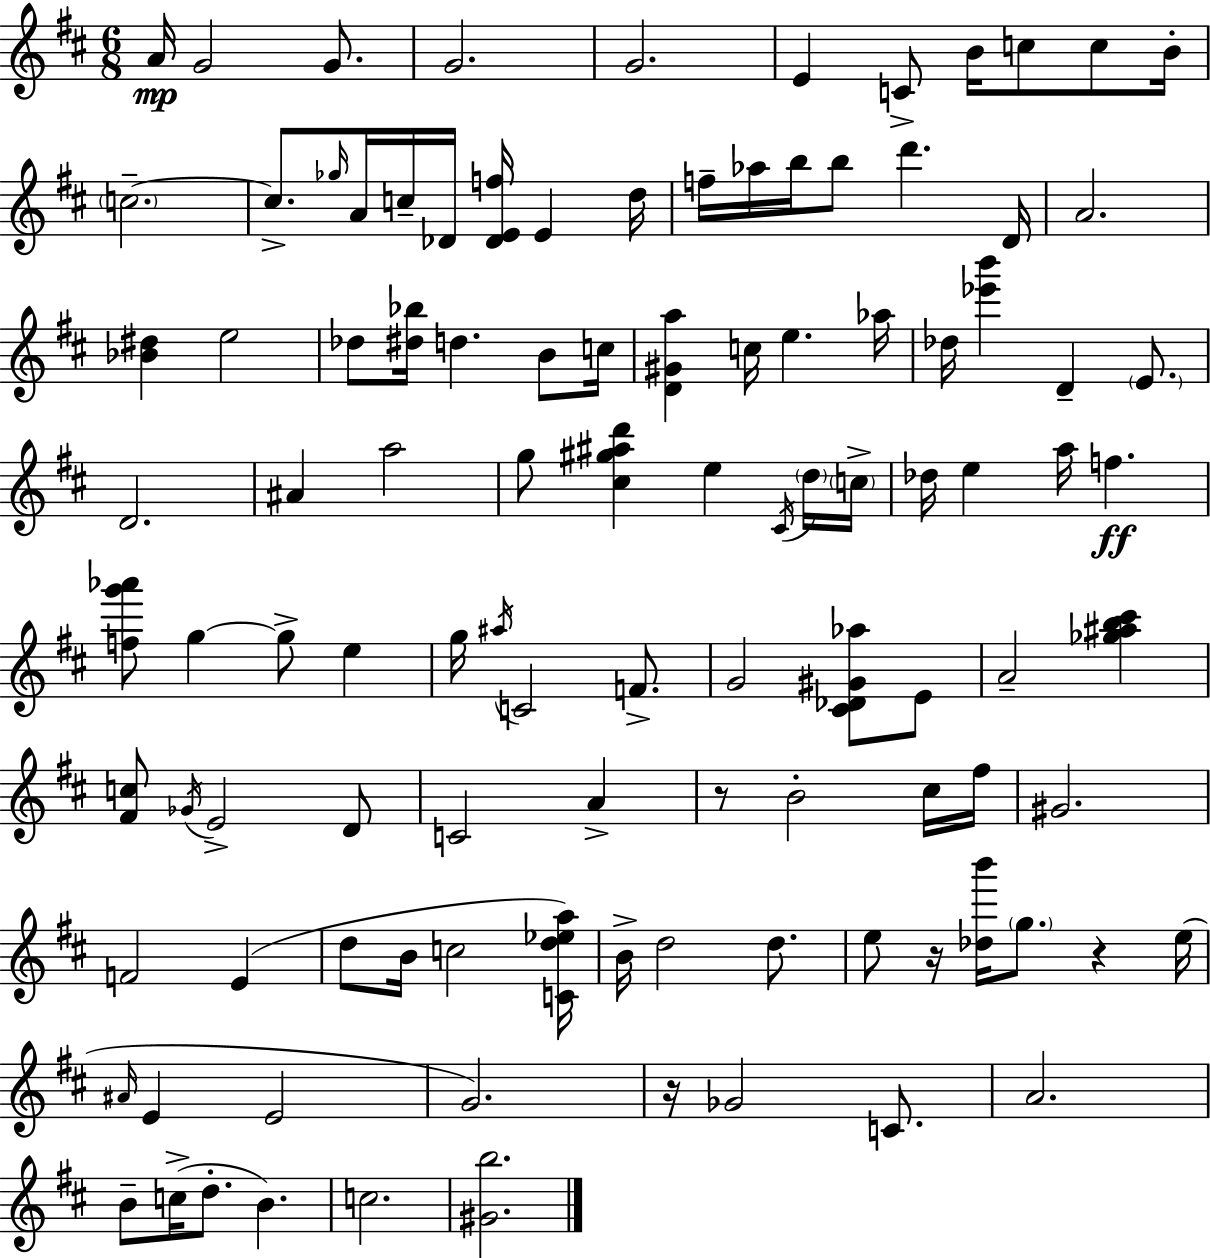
A4/s G4/h G4/e. G4/h. G4/h. E4/q C4/e B4/s C5/e C5/e B4/s C5/h. C5/e. {Gb5/s} A4/s C5/s Db4/s [Db4,E4,F5]/s E4/q D5/s F5/s Ab5/s B5/s B5/e D6/q. D4/s A4/h. [Bb4,D#5]/q E5/h Db5/e [D#5,Bb5]/s D5/q. B4/e C5/s [D4,G#4,A5]/q C5/s E5/q. Ab5/s Db5/s [Eb6,B6]/q D4/q E4/e. D4/h. A#4/q A5/h G5/e [C#5,G#5,A#5,D6]/q E5/q {C#4/s} D5/s C5/s Db5/s E5/q A5/s F5/q. [F5,G6,Ab6]/e G5/q G5/e E5/q G5/s {A#5/s} C4/h F4/e. G4/h [C#4,Db4,G#4,Ab5]/e E4/e A4/h [Gb5,A#5,B5,C#6]/q [F#4,C5]/e {Gb4/s} E4/h D4/e C4/h A4/q R/e B4/h C#5/s F#5/s G#4/h. F4/h E4/q D5/e B4/s C5/h [C4,D5,Eb5,A5]/s B4/s D5/h D5/e. E5/e R/s [Db5,B6]/s G5/e. R/q E5/s {A#4/s} E4/q E4/h G4/h. R/s Gb4/h C4/e. A4/h. B4/e C5/s D5/e. B4/q. C5/h. [G#4,B5]/h.